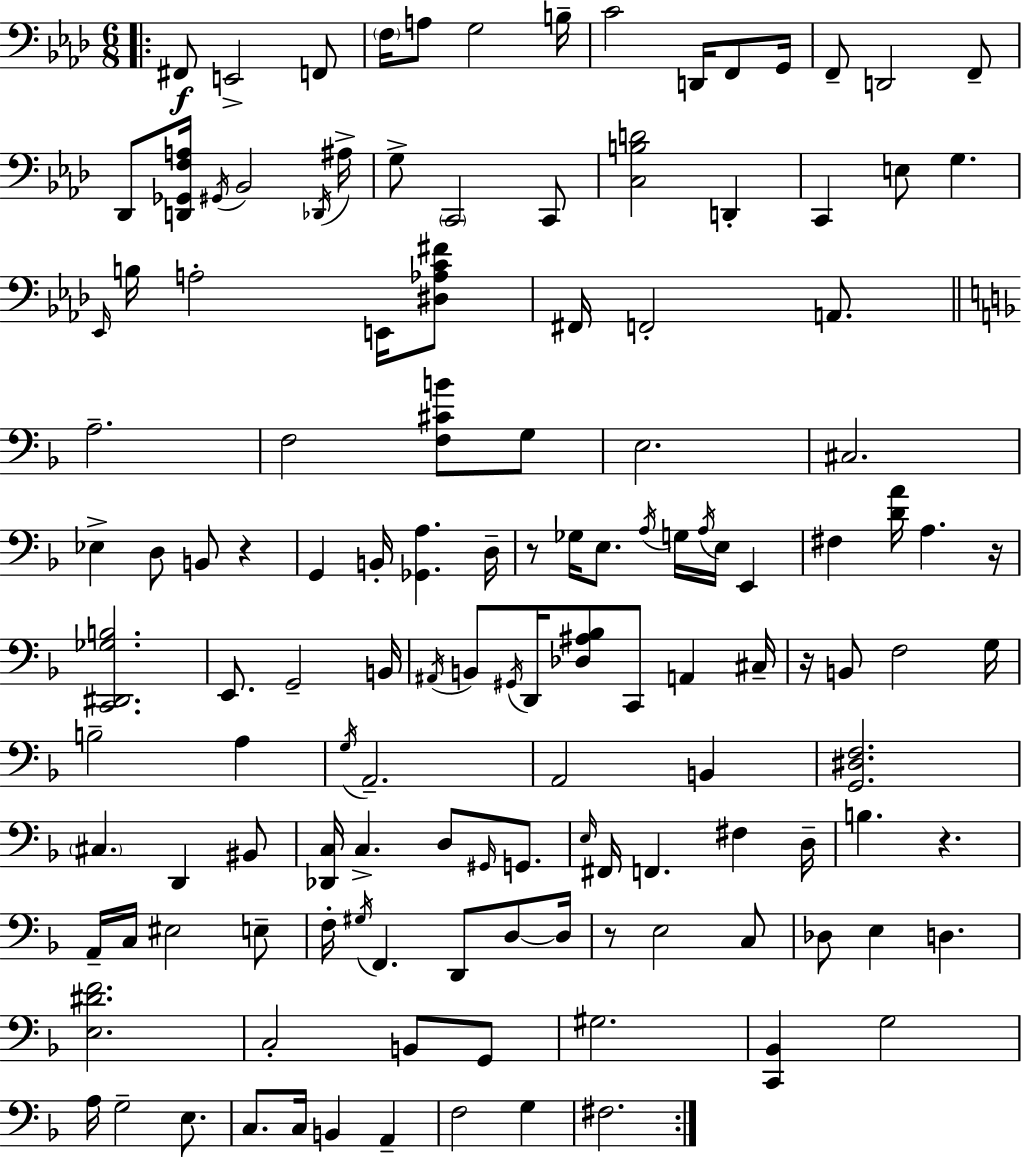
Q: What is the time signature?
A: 6/8